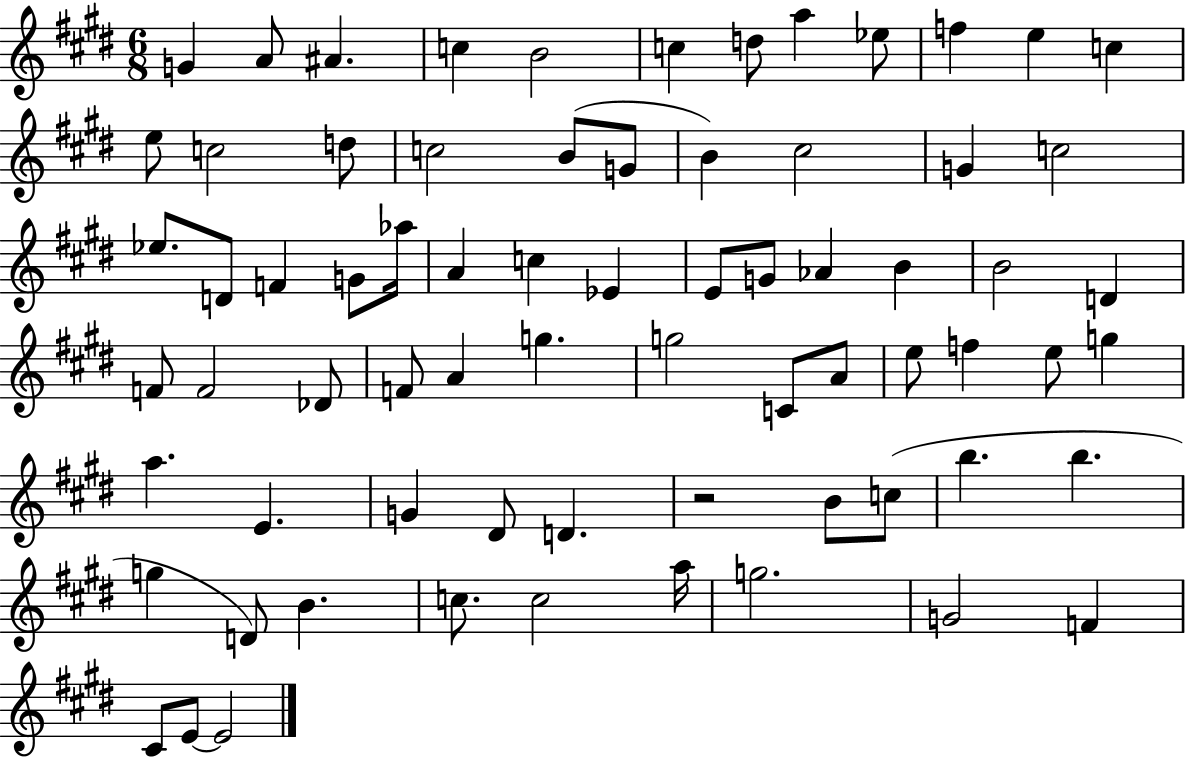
{
  \clef treble
  \numericTimeSignature
  \time 6/8
  \key e \major
  g'4 a'8 ais'4. | c''4 b'2 | c''4 d''8 a''4 ees''8 | f''4 e''4 c''4 | \break e''8 c''2 d''8 | c''2 b'8( g'8 | b'4) cis''2 | g'4 c''2 | \break ees''8. d'8 f'4 g'8 aes''16 | a'4 c''4 ees'4 | e'8 g'8 aes'4 b'4 | b'2 d'4 | \break f'8 f'2 des'8 | f'8 a'4 g''4. | g''2 c'8 a'8 | e''8 f''4 e''8 g''4 | \break a''4. e'4. | g'4 dis'8 d'4. | r2 b'8 c''8( | b''4. b''4. | \break g''4 d'8) b'4. | c''8. c''2 a''16 | g''2. | g'2 f'4 | \break cis'8 e'8~ e'2 | \bar "|."
}